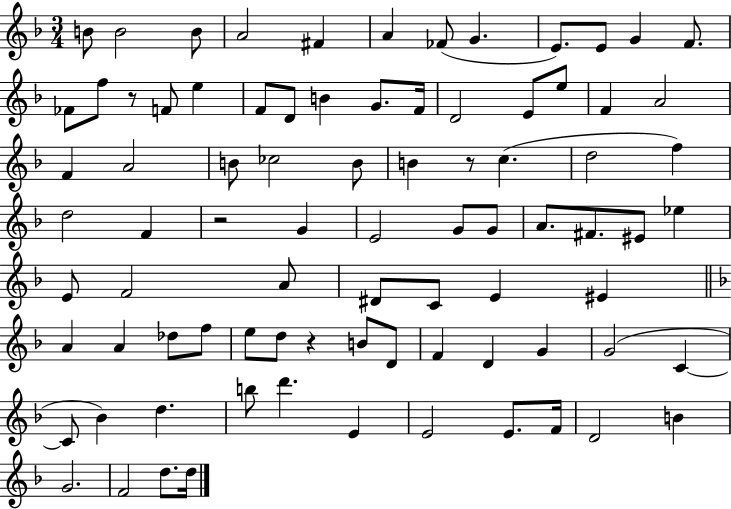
{
  \clef treble
  \numericTimeSignature
  \time 3/4
  \key f \major
  b'8 b'2 b'8 | a'2 fis'4 | a'4 fes'8( g'4. | e'8.) e'8 g'4 f'8. | \break fes'8 f''8 r8 f'8 e''4 | f'8 d'8 b'4 g'8. f'16 | d'2 e'8 e''8 | f'4 a'2 | \break f'4 a'2 | b'8 ces''2 b'8 | b'4 r8 c''4.( | d''2 f''4) | \break d''2 f'4 | r2 g'4 | e'2 g'8 g'8 | a'8. fis'8. eis'8 ees''4 | \break e'8 f'2 a'8 | dis'8 c'8 e'4 eis'4 | \bar "||" \break \key f \major a'4 a'4 des''8 f''8 | e''8 d''8 r4 b'8 d'8 | f'4 d'4 g'4 | g'2( c'4~ | \break c'8 bes'4) d''4. | b''8 d'''4. e'4 | e'2 e'8. f'16 | d'2 b'4 | \break g'2. | f'2 d''8. d''16 | \bar "|."
}